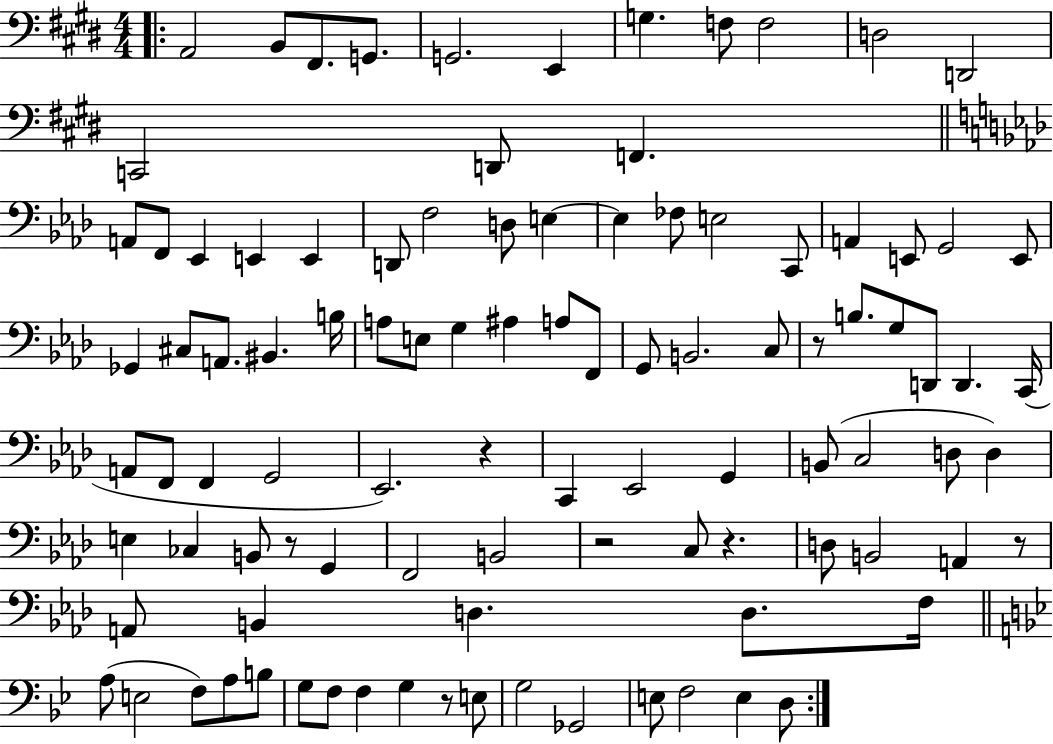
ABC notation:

X:1
T:
M:4/4
L:1/8
K:E clef=bass
|: A,,4 B,, F,,3/2 =G,,3/2 | =G,,6 E,,2 | =G,3 =F, =F,4 | =D,4 =D,,4 |
=C,,4 =D,, =F,,3 ||
K:Ab clef=bass
=A,, F,, E,,2 =E,,2 =E,,2 | =D,, F,4 =D, =E,2- | =E,2 _F, =E,4 C,, | =A,,2 =E,, G,,4 =E,, |
_G,,2 ^C, =A,,3/2 ^B,,3 =B,/2 | =A, =E, G,2 ^A,2 =A, F,, | G,, =B,,6 C, | z =B,3/2 G, =D,, =D,,3 (C,,/2 |
=A,, F,, F,,2 G,,4 | E,,6) z2 | C,,2 E,,4 G,,2 | (=B,, C,4 =D, =D,2) |
=E,2 _C,2 =B,, z G,,2 | F,,4 =B,,4 | z4 C, z3 | =D, =B,,4 =A,,2 z |
=A,, =B,,2 =D,3 =D,3/2 F,/2 ||
K:Gm clef=bass
(A, =E,4 F,) A, =B, | G, F, F,2 G,2 z =E, | G,4 _G,,4 | =E, F,4 =E,2 D, :|